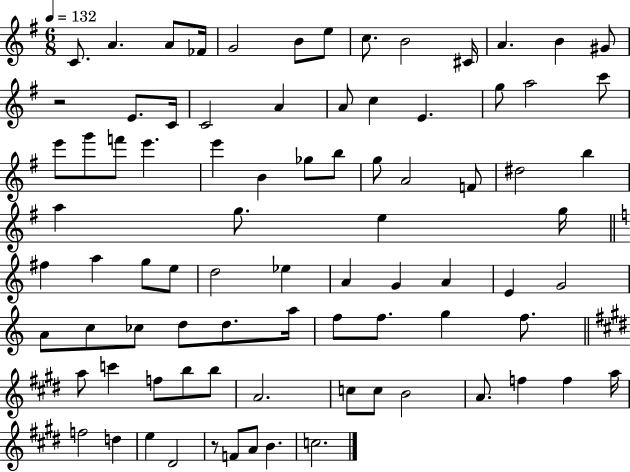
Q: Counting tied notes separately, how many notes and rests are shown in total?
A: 84